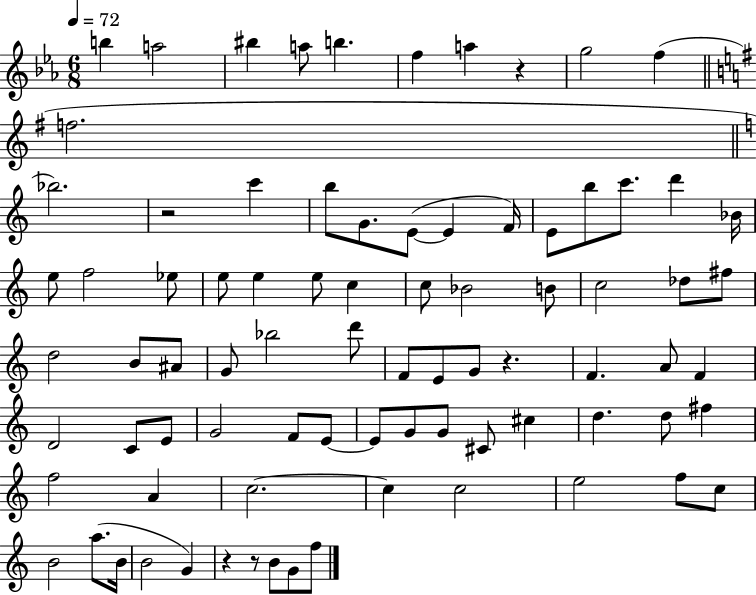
B5/q A5/h B#5/q A5/e B5/q. F5/q A5/q R/q G5/h F5/q F5/h. Bb5/h. R/h C6/q B5/e G4/e. E4/e E4/q F4/s E4/e B5/e C6/e. D6/q Bb4/s E5/e F5/h Eb5/e E5/e E5/q E5/e C5/q C5/e Bb4/h B4/e C5/h Db5/e F#5/e D5/h B4/e A#4/e G4/e Bb5/h D6/e F4/e E4/e G4/e R/q. F4/q. A4/e F4/q D4/h C4/e E4/e G4/h F4/e E4/e E4/e G4/e G4/e C#4/e C#5/q D5/q. D5/e F#5/q F5/h A4/q C5/h. C5/q C5/h E5/h F5/e C5/e B4/h A5/e. B4/s B4/h G4/q R/q R/e B4/e G4/e F5/e